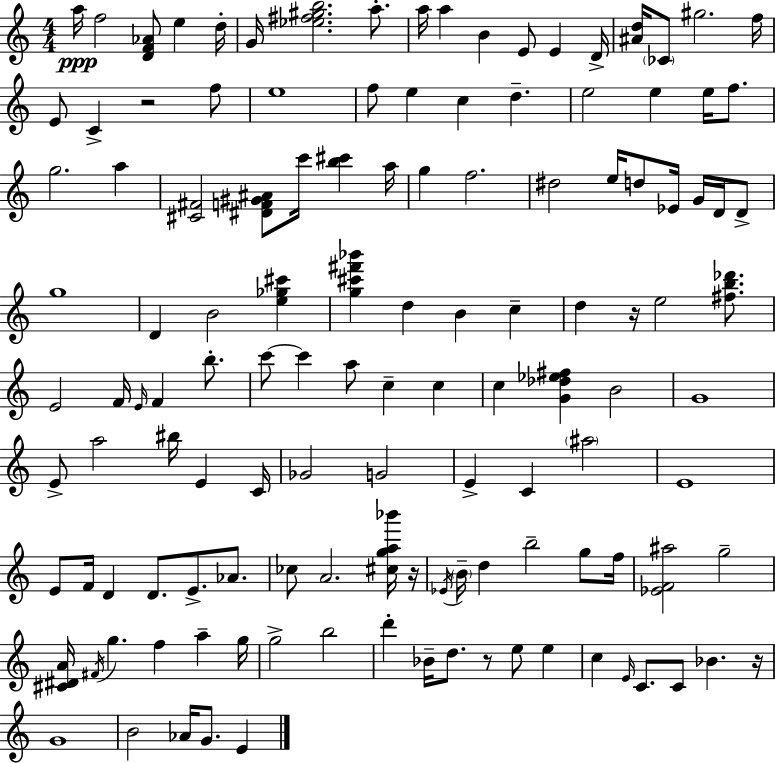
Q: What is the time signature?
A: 4/4